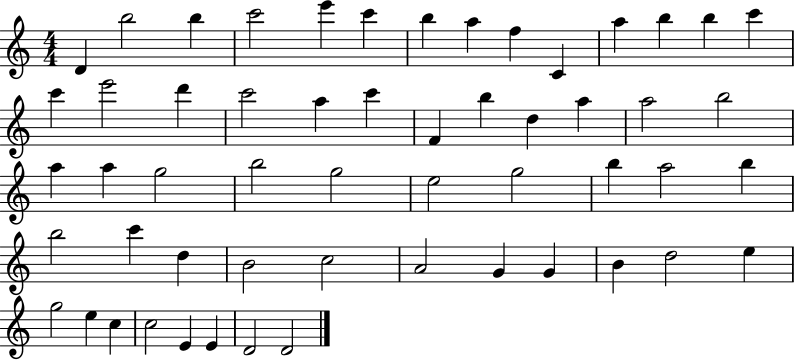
X:1
T:
M:4/4
L:1/8
K:C
D2 b4 b2 | c'4 e'2 c'2 | b2 a2 f2 C2 | a2 b2 b2 c'2 |
c'2 e'4 d'2 | c'4 a2 c'2 | F2 b2 d2 a2 | a4 b4 |
a2 a2 g4 | b4 g4 | e4 g4 | b2 a4 b2 |
b4 c'2 d2 | B4 c4 | A4 G2 G2 | B2 d4 e2 |
g4 e2 c2 | c4 E2 E2 | D4 D4 |]